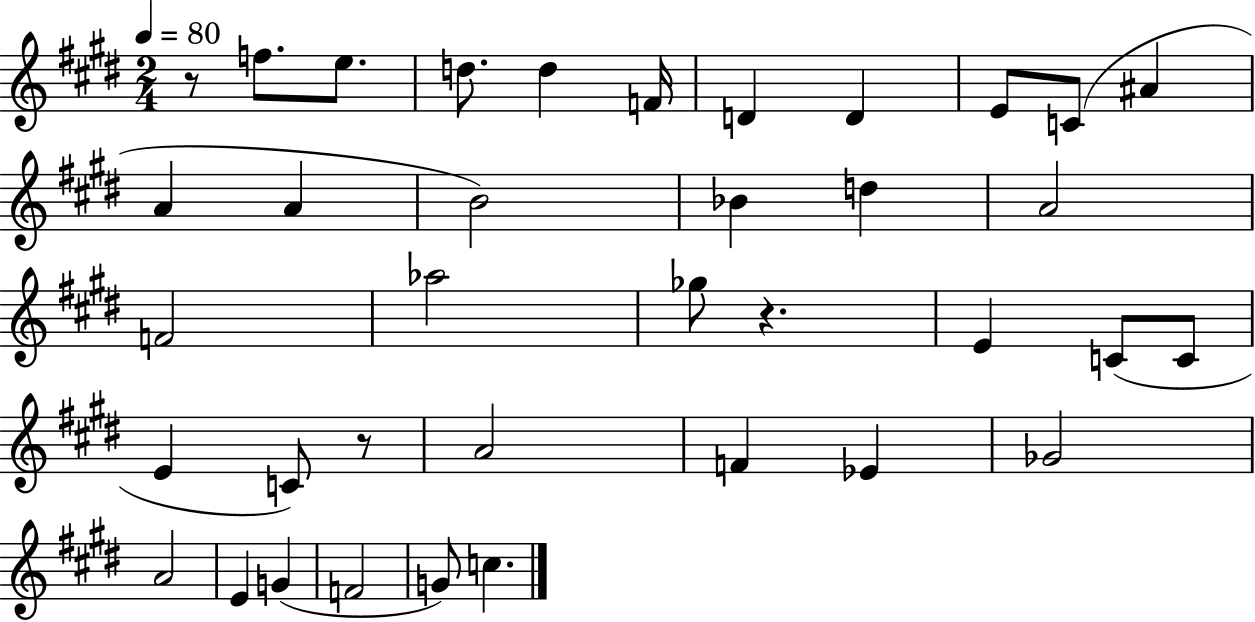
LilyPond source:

{
  \clef treble
  \numericTimeSignature
  \time 2/4
  \key e \major
  \tempo 4 = 80
  r8 f''8. e''8. | d''8. d''4 f'16 | d'4 d'4 | e'8 c'8( ais'4 | \break a'4 a'4 | b'2) | bes'4 d''4 | a'2 | \break f'2 | aes''2 | ges''8 r4. | e'4 c'8( c'8 | \break e'4 c'8) r8 | a'2 | f'4 ees'4 | ges'2 | \break a'2 | e'4 g'4( | f'2 | g'8) c''4. | \break \bar "|."
}